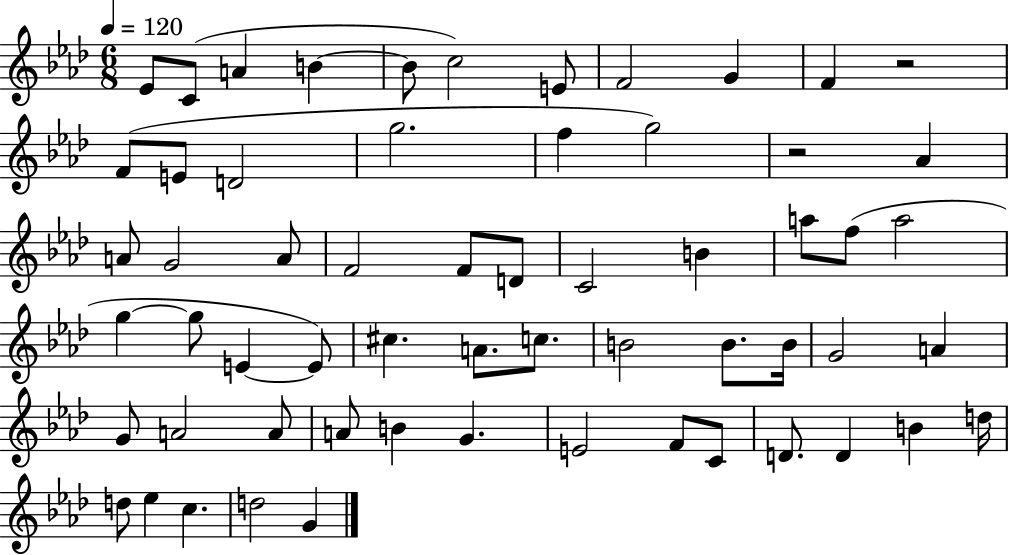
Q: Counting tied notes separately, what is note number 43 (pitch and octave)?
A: A4